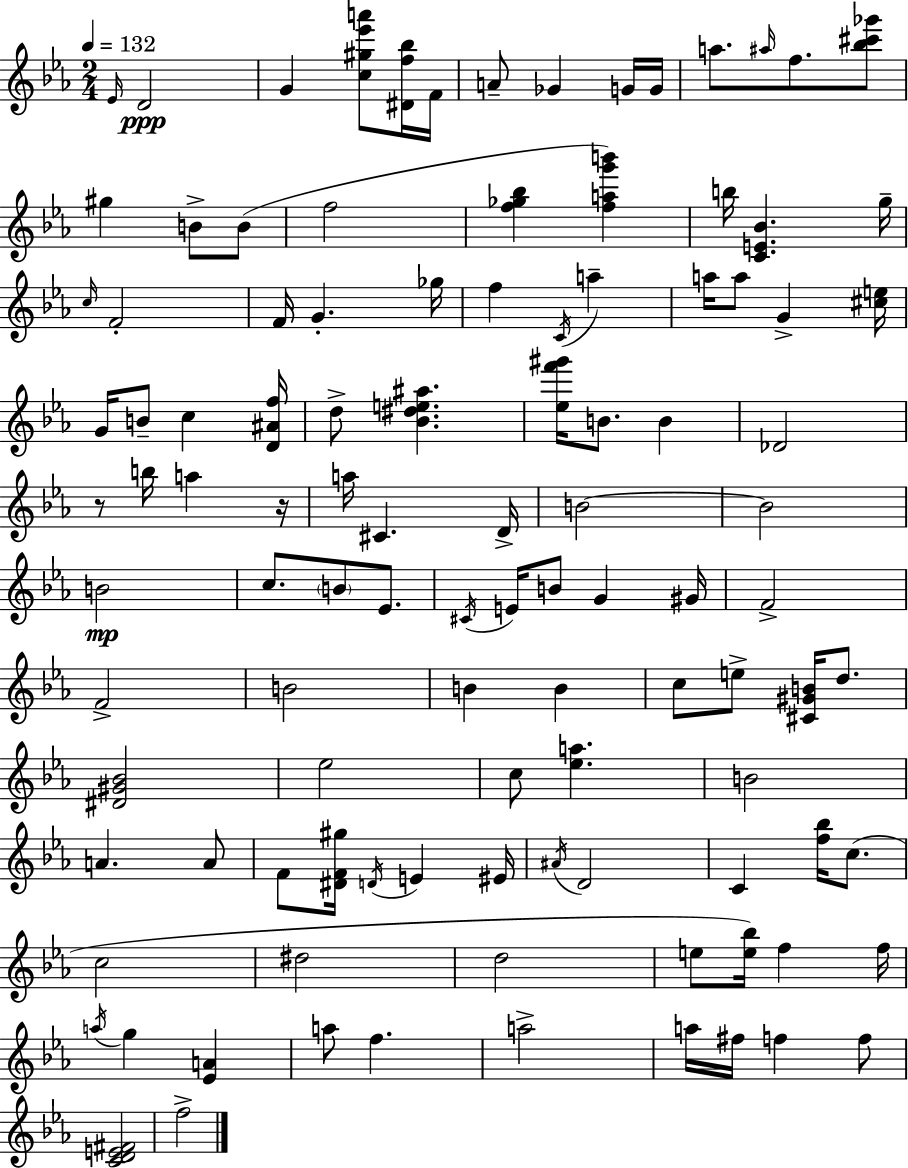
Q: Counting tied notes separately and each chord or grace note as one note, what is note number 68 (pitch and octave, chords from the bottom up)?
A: E5